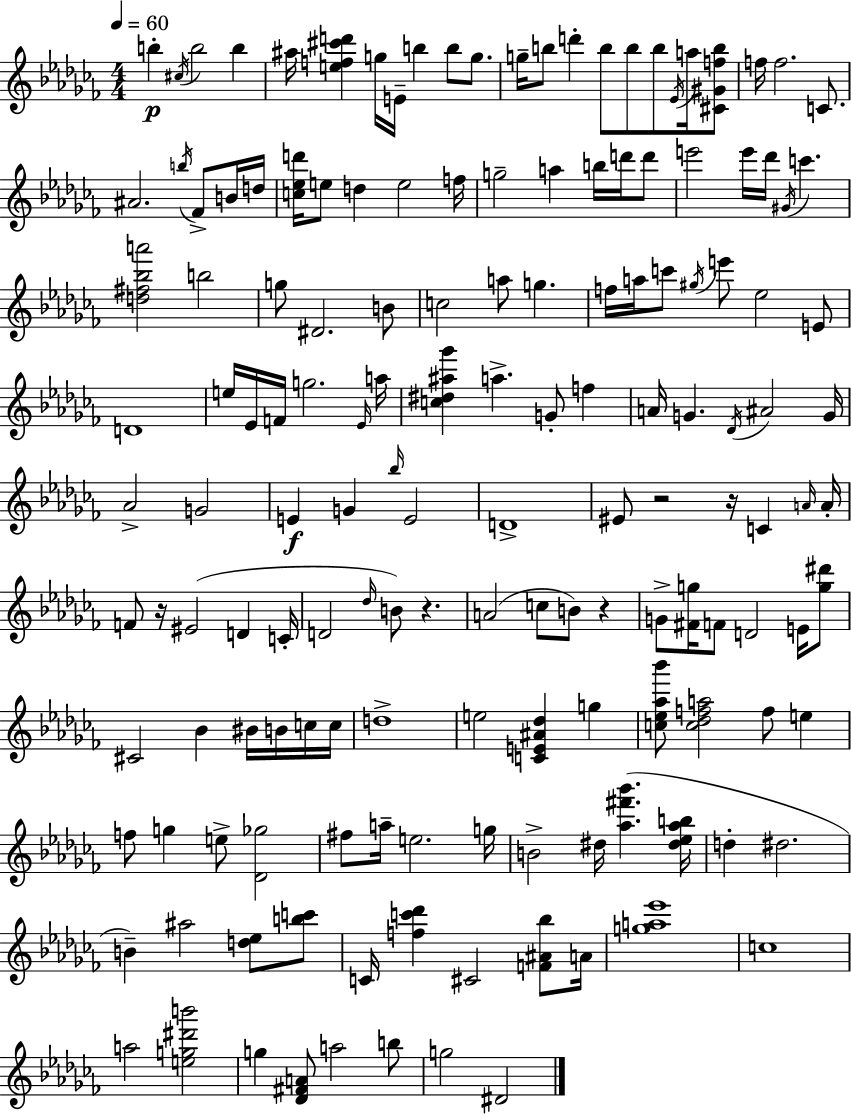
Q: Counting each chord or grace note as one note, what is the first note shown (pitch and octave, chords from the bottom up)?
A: B5